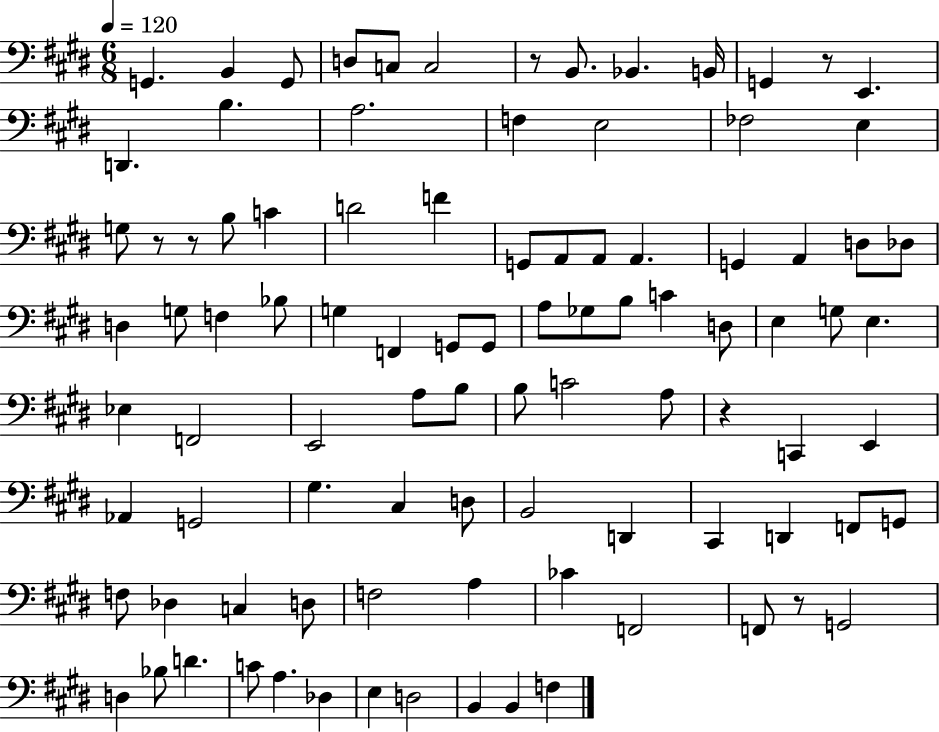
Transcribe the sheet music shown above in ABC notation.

X:1
T:
M:6/8
L:1/8
Q:1/4=120
K:E clef=bass
=G,,3 B,,2 =G,, | =D, =C, =C,4 | z B,,3/2 _B,,3 =B,,/2 | =G,,2 z E,,3 |
=D,,3 B,3 | A,6 | =F,2 E,4 | _F,4 E,2 |
=G, z z B, =C2 | =D4 =F2 | =G,, A,, A,, A,,3 | =G,,2 A,,2 =D, _D, |
=D,2 =G, =F,2 _B, | =G,2 =F,,2 =G,, =G,, | A, _G, B, =C2 =D, | E,2 =G, E,3 |
_E,2 =F,,4 | E,,4 A, B, | B, =C4 A, | z2 =C,,2 E,,2 |
_A,,2 =G,,4 | G,3 C,2 =D, | B,,4 =D,,2 | C,,2 =D,,2 =F,, =G,, |
=F, _D,2 =C,2 =D, | =F,4 A,2 | _C2 =F,,4 | =F,, z =G,,4 |
=D,2 _B, =D3 | =C A,3 _D,2 | E,2 =D,4 | B,,2 B,,2 =F,2 |]